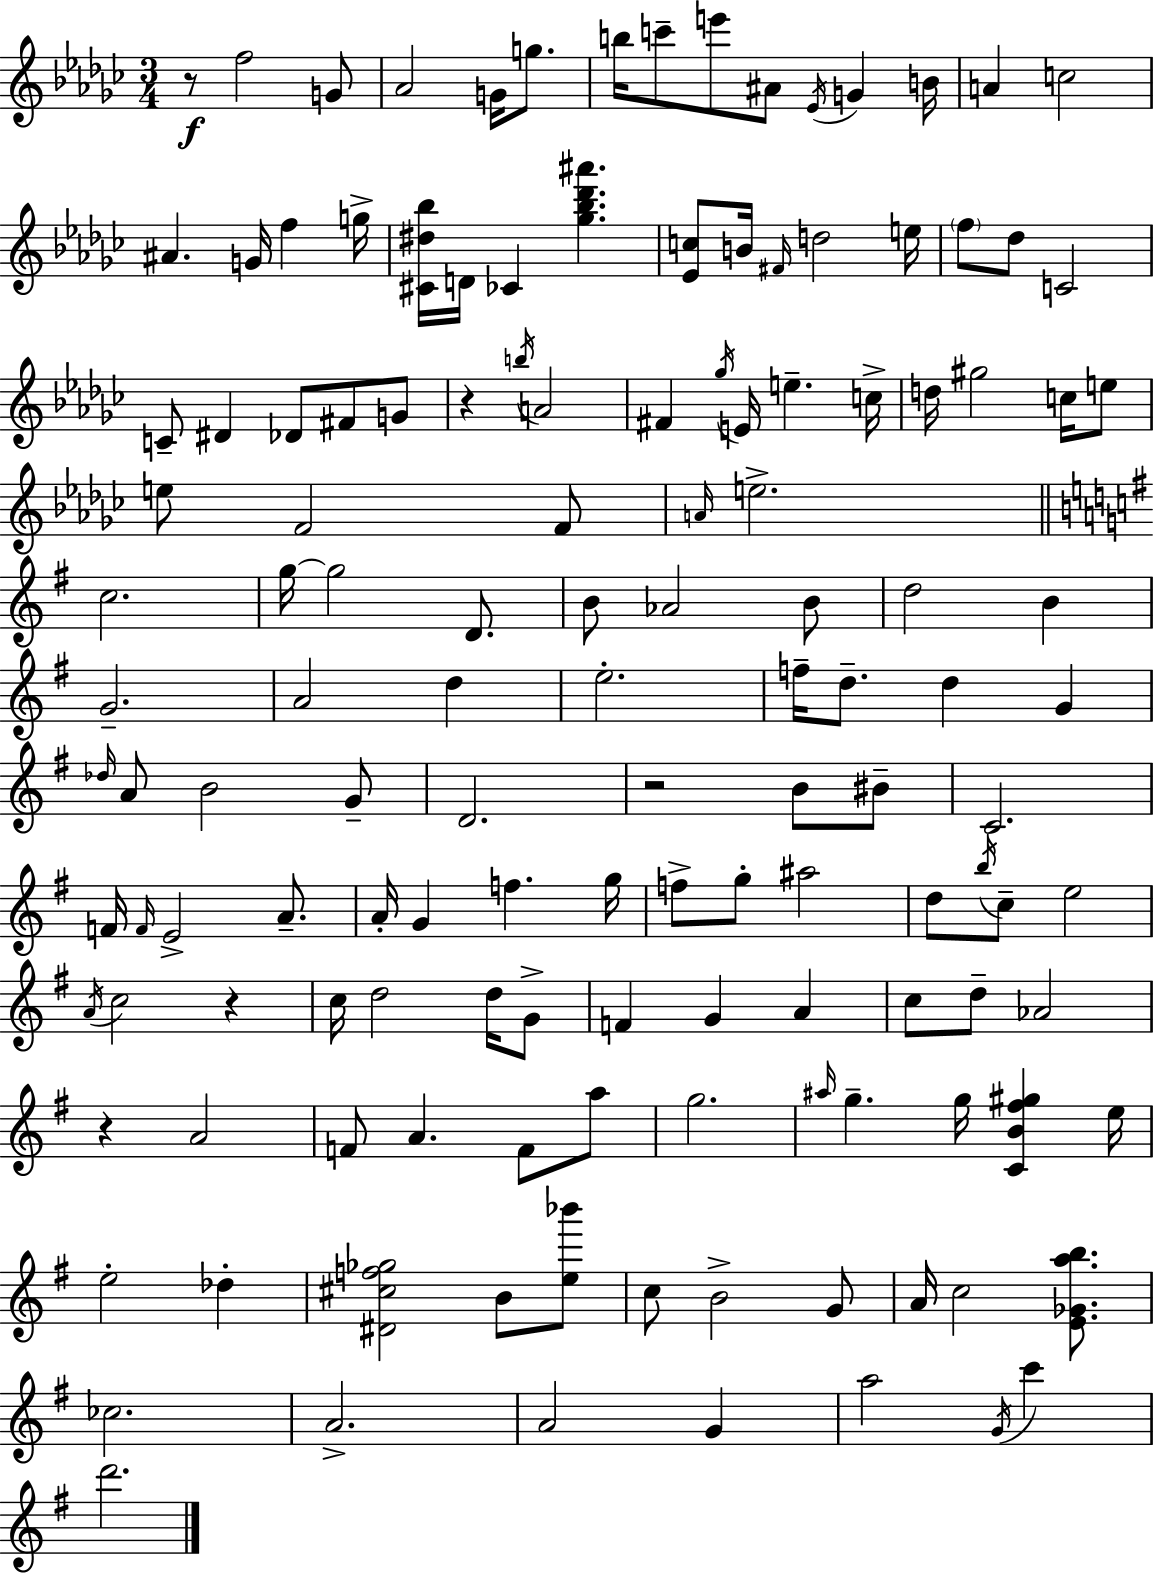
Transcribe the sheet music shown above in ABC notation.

X:1
T:
M:3/4
L:1/8
K:Ebm
!f!z f4 =G | A4 =G/2 =g3/2 | =b/2 !tenuto!=c' =e' ^A {/_E/2} =G2 =B/2 | =A2 =c4 |
^A3 =G/2 f2 !accent!=g/2 | [^C^db]/2 =D/2 _C2 [gb_d'^a']3 | [E=c] =B/2 {^F/2} =d4 =e/2 | f d =C4 |
!tenuto!=C ^D2 _D ^F =G | z2 {/=b/2} =A4 | ^F2 {/g/2} =E/2 !tenuto!=e3 !accent!=c/2 | =d/2 ^g4 =c/2 =e |
=e F4 F | {=A/2} !accent!=e6 ||
K:Em
c6 | g/2- g4 D3/2 | B _A4 B | d4 B2 |
!tenuto!G6 | A4 d2 | .e6 | !tenuto!=f/2 !tenuto!d3/2 d2 G2 |
{_d/2} A B4 !tenuto!G | D6 | z4 B !tenuto!^B | C6 |
=F/2 {=F/2} !accent!E4 !tenuto!A3/2 | .A/2 G2 =f3 g/2 | !accent!=f .g ^a4 | d {/b/2} !tenuto!c e4 |
{/A/2} c4 z2 | c/2 d4 d/2 !accent!G | =F2 G2 A2 | c !tenuto!d _A4 |
z2 A4 | =F A3 =F a | g6 | {^a/2} !tenuto!g3 g/2 [CBf^g]2 e/2 |
.e4 ._d2 | [^D^c=f_g]4 B [e_b'] | c !accent!B4 G | A/2 c4 [E_Gab]3/2 |
_c6 | !accent!A6 | A4 G2 | a4 {/G/2} c'2 |
d'6 |]